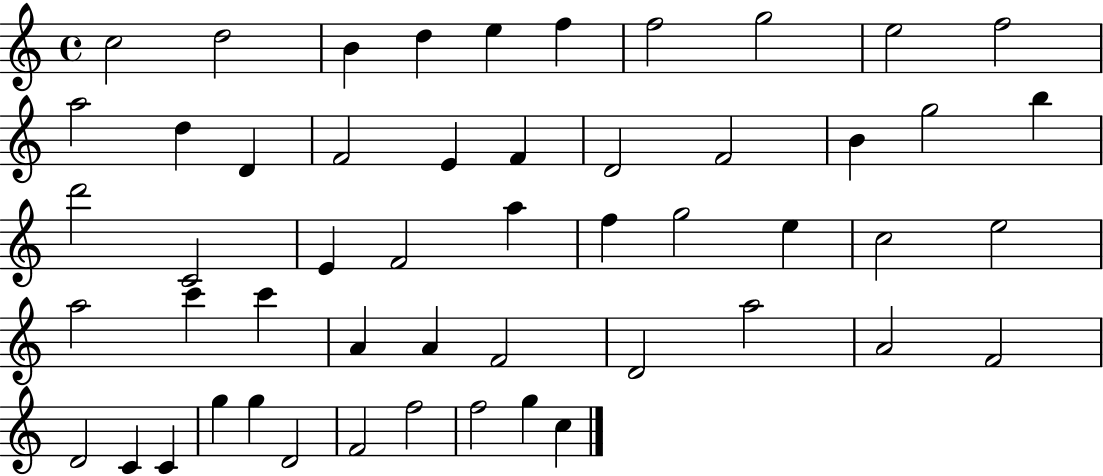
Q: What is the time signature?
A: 4/4